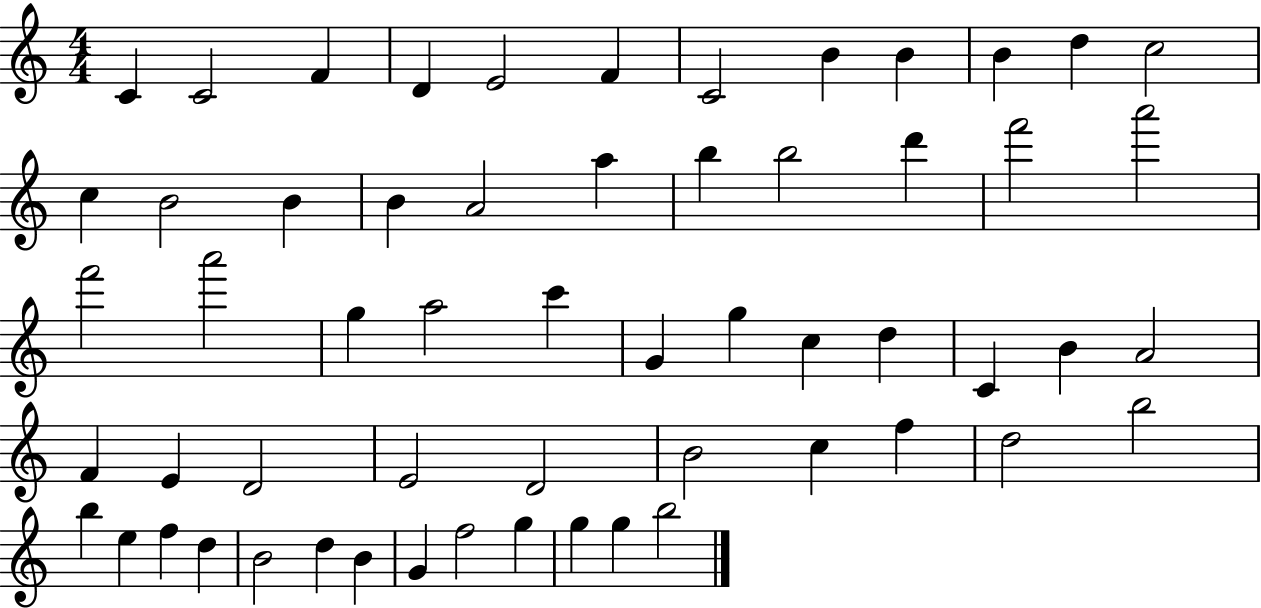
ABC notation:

X:1
T:
M:4/4
L:1/8
K:C
C2 C4 F2 | D2 E4 F2 | C4 B2 B2 | B2 d2 c4 |
c2 B4 B2 | B2 A4 a2 | b2 b4 d'2 | f'4 a'4 |
f'4 a'4 | g2 a4 c'2 | G2 g2 c2 d2 | C2 B2 A4 |
F2 E2 D4 | E4 D4 | B4 c2 f2 | d4 b4 |
b2 e2 f2 d2 | B4 d2 B2 | G2 f4 g2 | g2 g2 b4 |]